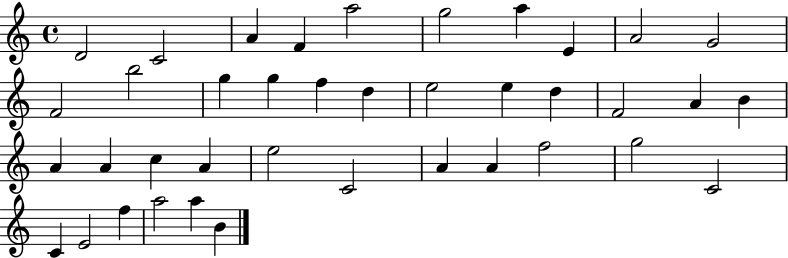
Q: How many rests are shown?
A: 0